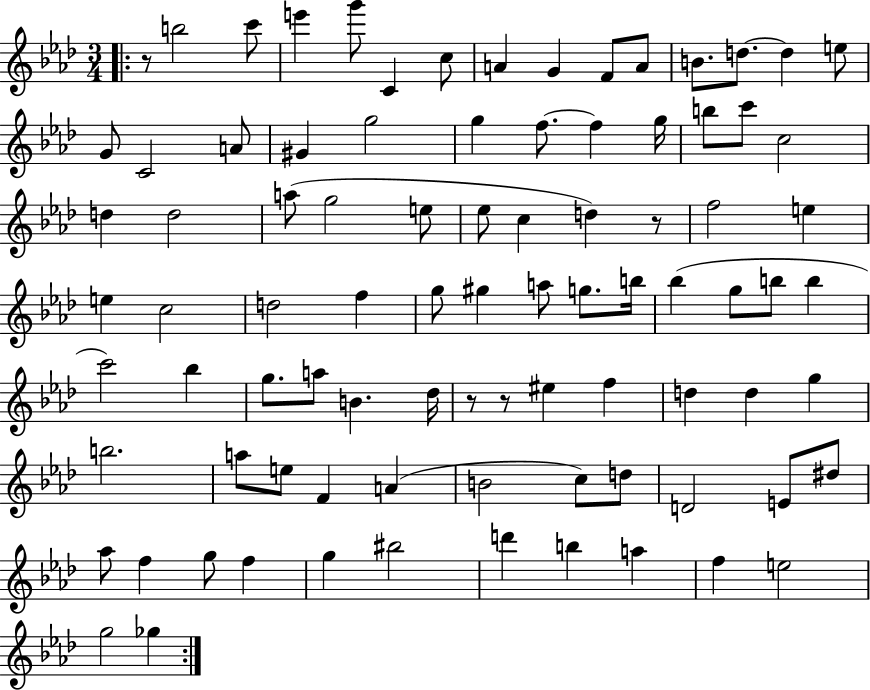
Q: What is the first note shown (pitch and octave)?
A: B5